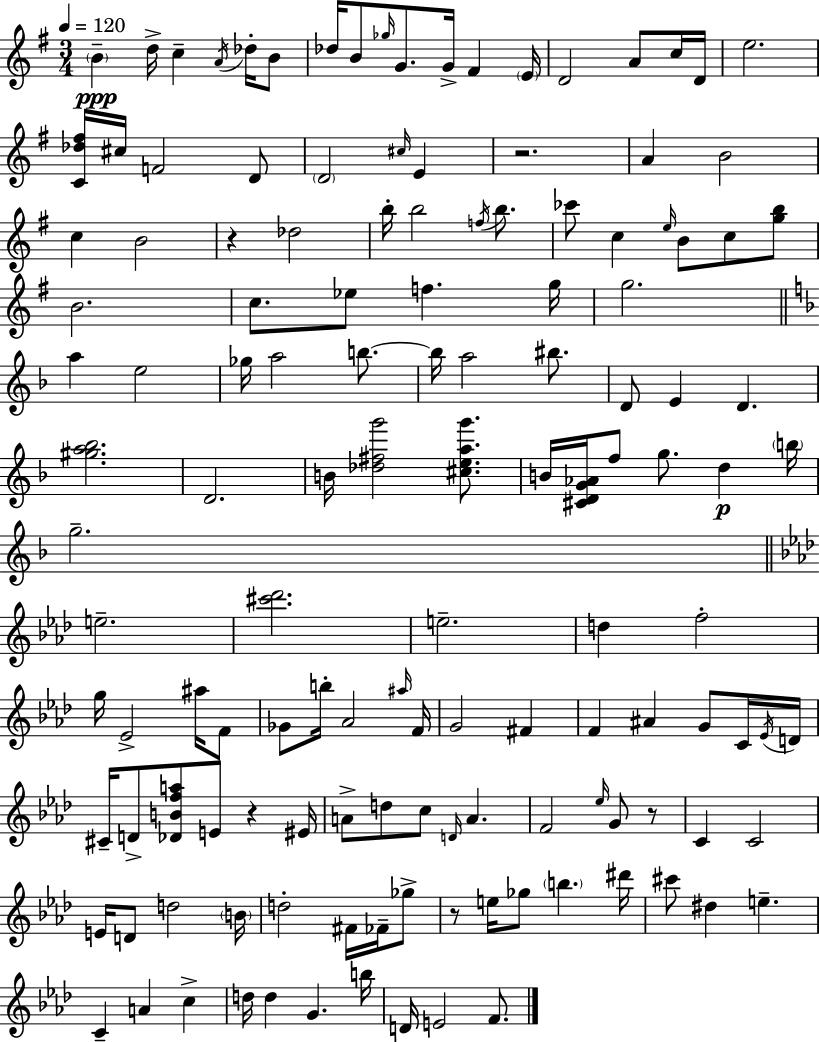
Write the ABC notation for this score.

X:1
T:
M:3/4
L:1/8
Q:1/4=120
K:Em
!ppp!!tenuto!B2 !accent!d/2 !tenuto!c2 {/A/2} ._d/2 B | _d/2 B {_g/2} =G3/2 !accent!=G/2 F2 E/2 | D4 A c/2 D/2 | e6 |
[C_df]/2 ^c/2 =F4 =D | D4 {^c/2} E2 | z6 | A2 B4 |
c2 B4 | z2 _d4 | .b/2 b4 {/=f/2} b3/2 | _c' =c2 {e/2} B =c [gb] |
B6 | c3/2 _e =f3 g/2 | g6 ||
K:F
a2 e4 | _g/2 a4 =b3/2- | =b/2 a4 ^b3/2 | D E2 D3 |
[^gab]6 | D6 | =B/2 [_d^fg']4 [^ceag']3/2 | =B/2 [^CDG_A]/2 f g3/2 !p!d2 =b/2 |
!tenuto!g6 ||
K:Fm
!tenuto!=e6 | [^c'd']6 | !tenuto!=e6 | =d2 .f4 |
g/2 !accent!E4 ^a/2 F | _G .=b/2 A4 {^a/2} F/2 | G4 ^F2 | F2 ^A2 G C/2 {/E/2} =D/2 |
!tenuto!^C/2 !accent!=D [_D=Bf=a] =E z2 ^E/2 | !accent!=A =d c {=D/2} =A3 | F4 {e/2} G z | C2 C4 |
=E/2 =D =d4 =B/2 | .=d4 ^F/2 !tenuto!_F/2 !accent!_g | z =e/2 _g =b3 ^d'/2 | ^c' ^d2 !tenuto!=e3 |
!tenuto!C2 =A2 !accent!c2 | =d/2 =d2 G3 =b/2 | =D/2 =E4 F3/2 |]